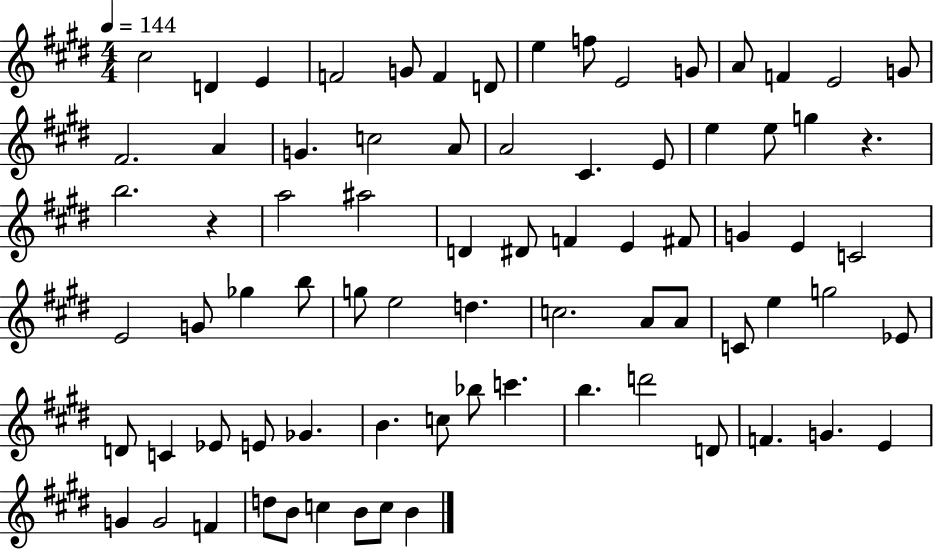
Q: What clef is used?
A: treble